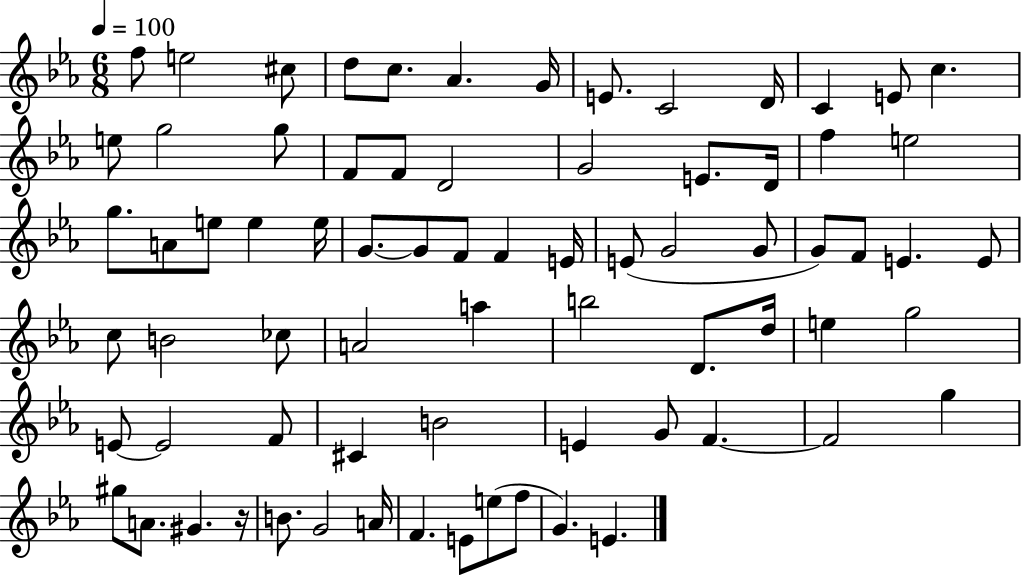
X:1
T:
M:6/8
L:1/8
Q:1/4=100
K:Eb
f =e4 ^c | d c3/2 A3 G/2 | =E3/2 C4 D/2 | C2 =E c3 |
=e g4 g | F F D4 | G4 =E3/2 D/2 | f2 =e4 |
g3/2 =A =e =e2 =e/2 | G3/2- G F F2 =E/2 | (=E G4 G | G) F =E3 =E |
c =B4 _c | =A4 =a2 | =b4 D3/2 d/2 | =e2 g4 |
=E- =E4 F | ^C2 =B4 | =E2 G F3- | F4 g2 |
^g =A3/2 ^G3 z/2 | =B3/2 G4 =A/2 | F3 =E (=e f | G3) =E3 |]